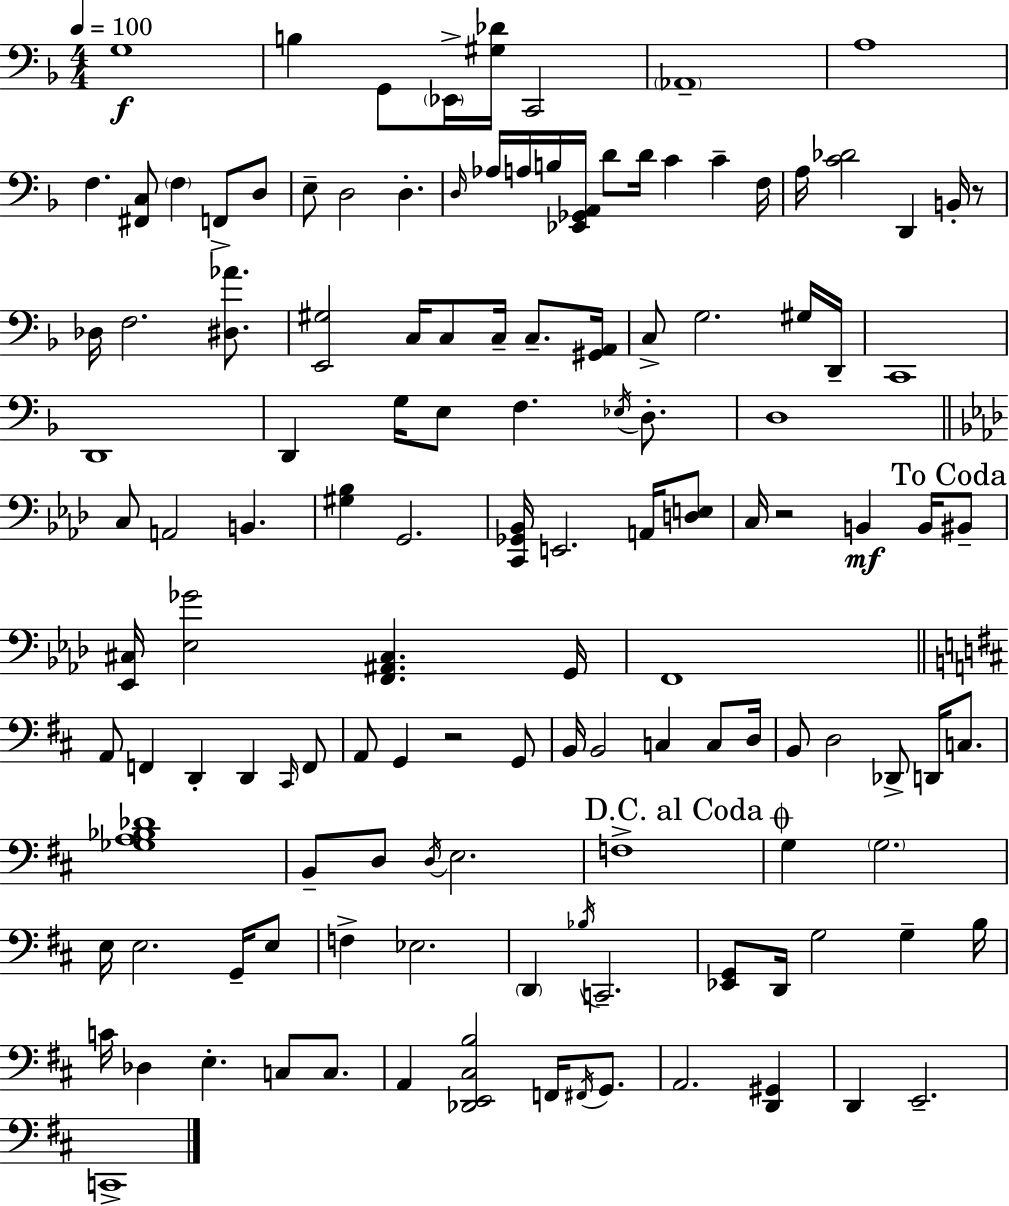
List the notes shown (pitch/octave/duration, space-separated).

G3/w B3/q G2/e Eb2/s [G#3,Db4]/s C2/h Ab2/w A3/w F3/q. [F#2,C3]/e F3/q F2/e D3/e E3/e D3/h D3/q. {D3/s} Ab3/s A3/s B3/s [Eb2,Gb2,A2]/s D4/e D4/s C4/q C4/q F3/s A3/s [C4,Db4]/h D2/q B2/s R/e Db3/s F3/h. [D#3,Ab4]/e. [E2,G#3]/h C3/s C3/e C3/s C3/e. [G#2,A2]/s C3/e G3/h. G#3/s D2/s C2/w D2/w D2/q G3/s E3/e F3/q. {Eb3/s} D3/e. D3/w C3/e A2/h B2/q. [G#3,Bb3]/q G2/h. [C2,Gb2,Bb2]/s E2/h. A2/s [D3,E3]/e C3/s R/h B2/q B2/s B#2/e [Eb2,C#3]/s [Eb3,Gb4]/h [F2,A#2,C#3]/q. G2/s F2/w A2/e F2/q D2/q D2/q {C#2/s} F2/e A2/e G2/q R/h G2/e B2/s B2/h C3/q C3/e D3/s B2/e D3/h Db2/e D2/s C3/e. [Gb3,A3,Bb3,Db4]/w B2/e D3/e {D3/s} E3/h. F3/w G3/q G3/h. E3/s E3/h. G2/s E3/e F3/q Eb3/h. D2/q {Bb3/s} C2/h. [Eb2,G2]/e D2/s G3/h G3/q B3/s C4/s Db3/q E3/q. C3/e C3/e. A2/q [Db2,E2,C#3,B3]/h F2/s {F#2/s} G2/e. A2/h. [D2,G#2]/q D2/q E2/h. C2/w